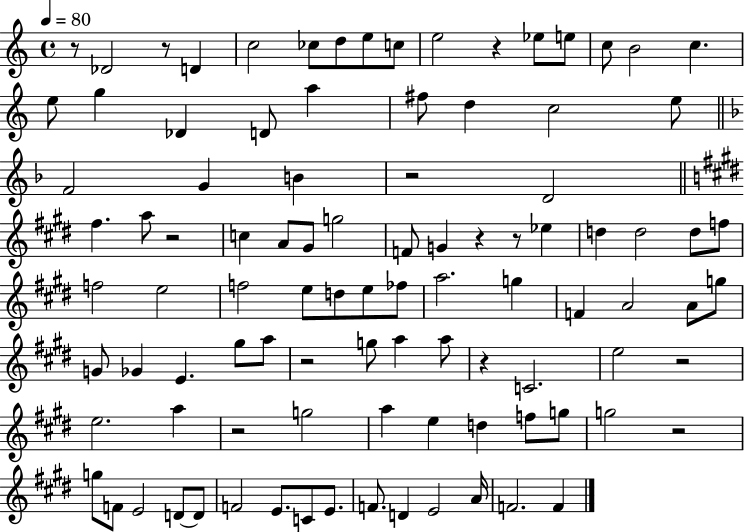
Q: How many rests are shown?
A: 12